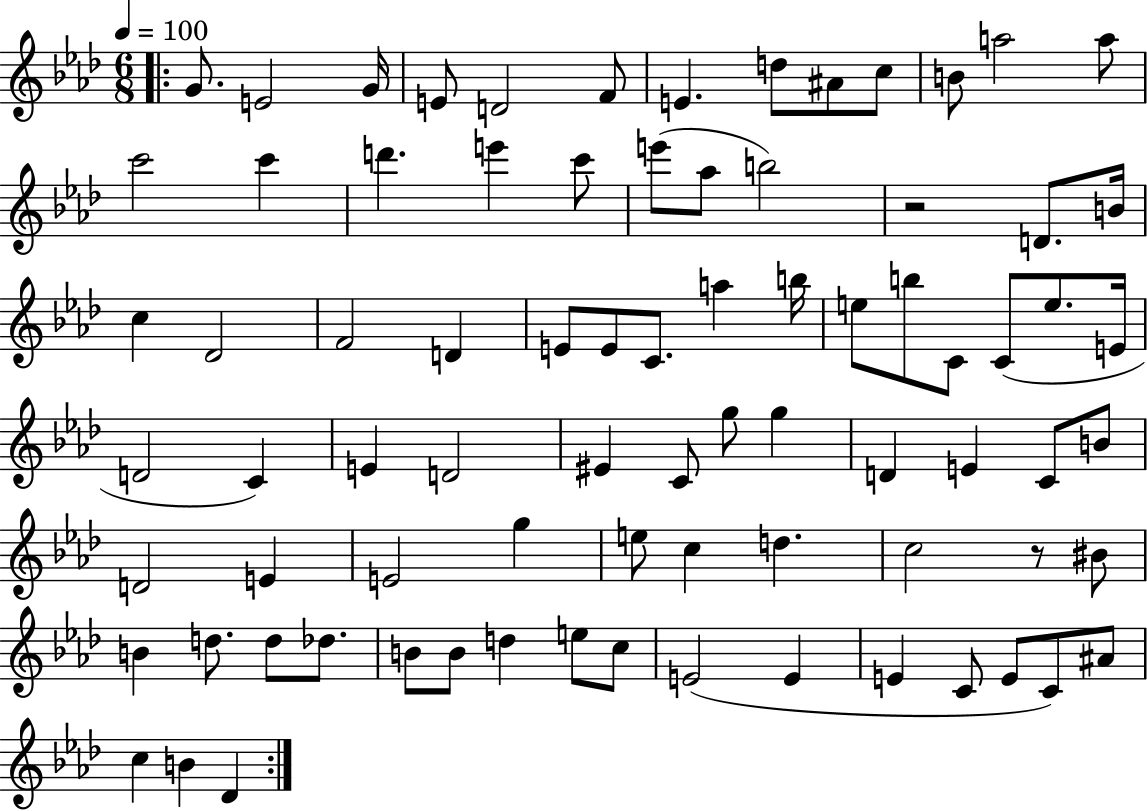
G4/e. E4/h G4/s E4/e D4/h F4/e E4/q. D5/e A#4/e C5/e B4/e A5/h A5/e C6/h C6/q D6/q. E6/q C6/e E6/e Ab5/e B5/h R/h D4/e. B4/s C5/q Db4/h F4/h D4/q E4/e E4/e C4/e. A5/q B5/s E5/e B5/e C4/e C4/e E5/e. E4/s D4/h C4/q E4/q D4/h E#4/q C4/e G5/e G5/q D4/q E4/q C4/e B4/e D4/h E4/q E4/h G5/q E5/e C5/q D5/q. C5/h R/e B#4/e B4/q D5/e. D5/e Db5/e. B4/e B4/e D5/q E5/e C5/e E4/h E4/q E4/q C4/e E4/e C4/e A#4/e C5/q B4/q Db4/q